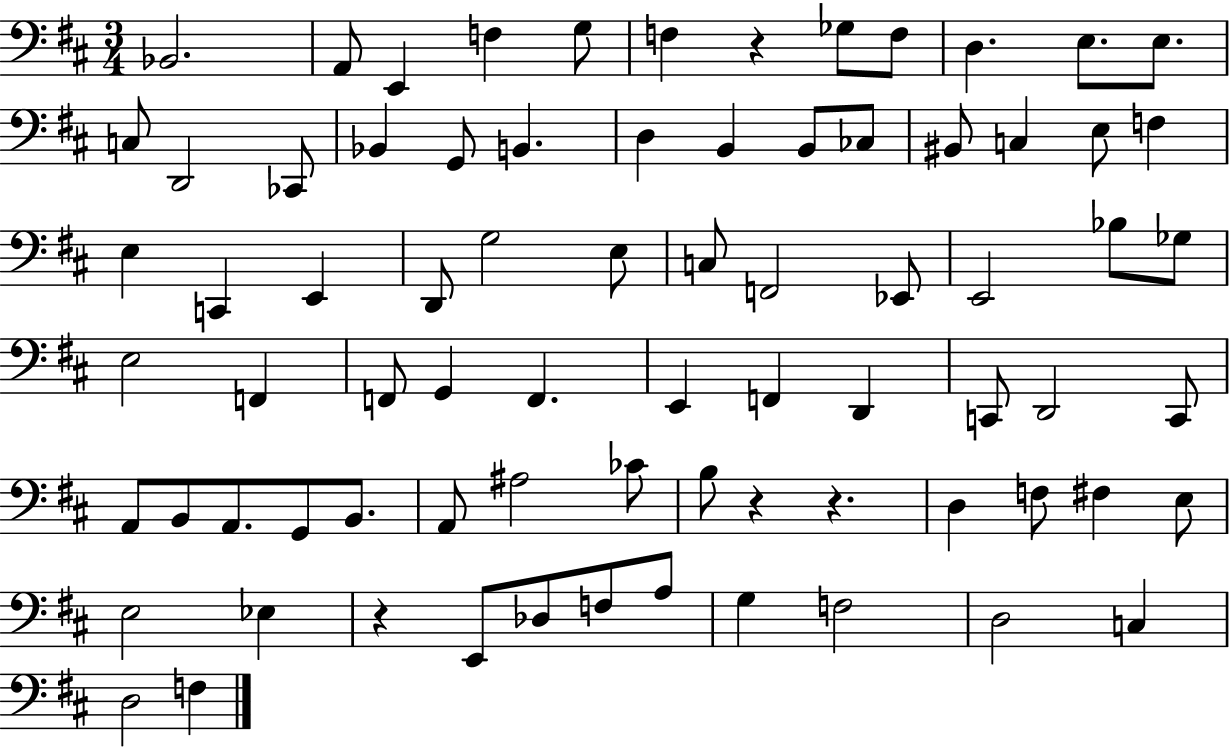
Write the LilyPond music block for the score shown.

{
  \clef bass
  \numericTimeSignature
  \time 3/4
  \key d \major
  bes,2. | a,8 e,4 f4 g8 | f4 r4 ges8 f8 | d4. e8. e8. | \break c8 d,2 ces,8 | bes,4 g,8 b,4. | d4 b,4 b,8 ces8 | bis,8 c4 e8 f4 | \break e4 c,4 e,4 | d,8 g2 e8 | c8 f,2 ees,8 | e,2 bes8 ges8 | \break e2 f,4 | f,8 g,4 f,4. | e,4 f,4 d,4 | c,8 d,2 c,8 | \break a,8 b,8 a,8. g,8 b,8. | a,8 ais2 ces'8 | b8 r4 r4. | d4 f8 fis4 e8 | \break e2 ees4 | r4 e,8 des8 f8 a8 | g4 f2 | d2 c4 | \break d2 f4 | \bar "|."
}